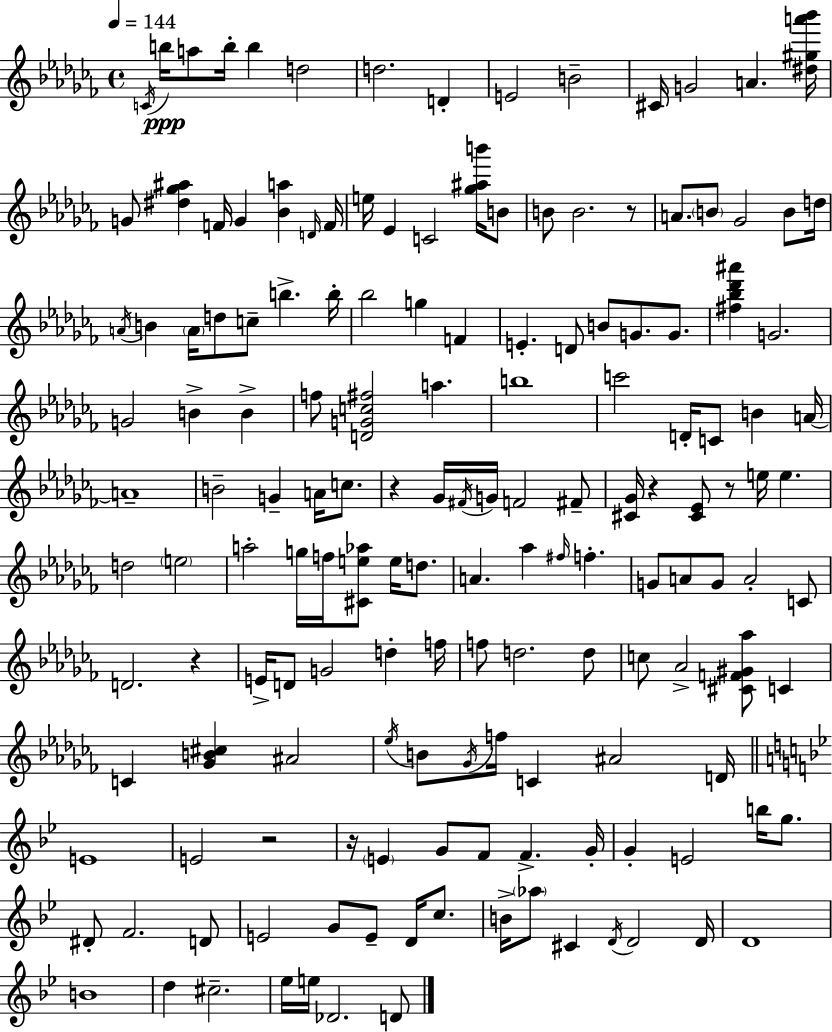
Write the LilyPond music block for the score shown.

{
  \clef treble
  \time 4/4
  \defaultTimeSignature
  \key aes \minor
  \tempo 4 = 144
  \acciaccatura { c'16 }\ppp b''16 a''8 b''16-. b''4 d''2 | d''2. d'4-. | e'2 b'2-- | cis'16 g'2 a'4. <dis'' gis'' a''' bes'''>16 | \break g'8 <dis'' ges'' ais''>4 f'16 g'4 <bes' a''>4 \grace { d'16 } f'16 | e''16 ees'4 c'2 <ges'' ais'' b'''>16 b'8 | b'8 b'2. r8 | a'8. \parenthesize b'8 ges'2 b'8 d''16 | \break \acciaccatura { a'16 } b'4 \parenthesize a'16 d''8 c''8-- b''4.-> b''16-. | bes''2 g''4 f'4 | e'4.-. d'8 b'8 g'8. g'8. | <fis'' bes'' des''' ais'''>4 g'2. | \break g'2 b'4-> b'4-> | f''8 <d' g' c'' fis''>2 a''4. | b''1 | c'''2 d'16-. c'8 b'4 a'16~ | \break a'1-- | b'2-- g'4-- a'16 c''8. | r4 ges'16 \acciaccatura { fis'16 } g'16 f'2 fis'8-- | <cis' ges'>16 r4 <cis' ees'>8 r8 e''16 e''4. | \break d''2 \parenthesize e''2 | a''2-. g''16 f''16 <cis' e'' aes''>8 e''16 d''8. | a'4. aes''4 \grace { fis''16 } f''4.-. | g'8 a'8 g'8 a'2-. c'8 | \break d'2. r4 | e'16-> d'8 g'2 d''4-. f''16 | f''8 d''2. d''8 | c''8 aes'2-> <cis' f' gis' aes''>8 c'4 | \break c'4 <ges' b' cis''>4 ais'2 | \acciaccatura { ees''16 } b'8 \acciaccatura { ges'16 } f''16 c'4 ais'2 d'16 | \bar "||" \break \key g \minor e'1 | e'2 r2 | r16 \parenthesize e'4 g'8 f'8 f'4.-> g'16-. | g'4-. e'2 b''16 g''8. | \break dis'8-. f'2. d'8 | e'2 g'8 e'8-- d'16 c''8. | b'16-> \parenthesize aes''8 cis'4 \acciaccatura { d'16 } d'2 d'16 | d'1 | \break b'1 | d''4 cis''2.-- | ees''16 e''16 des'2. d'8 | \bar "|."
}